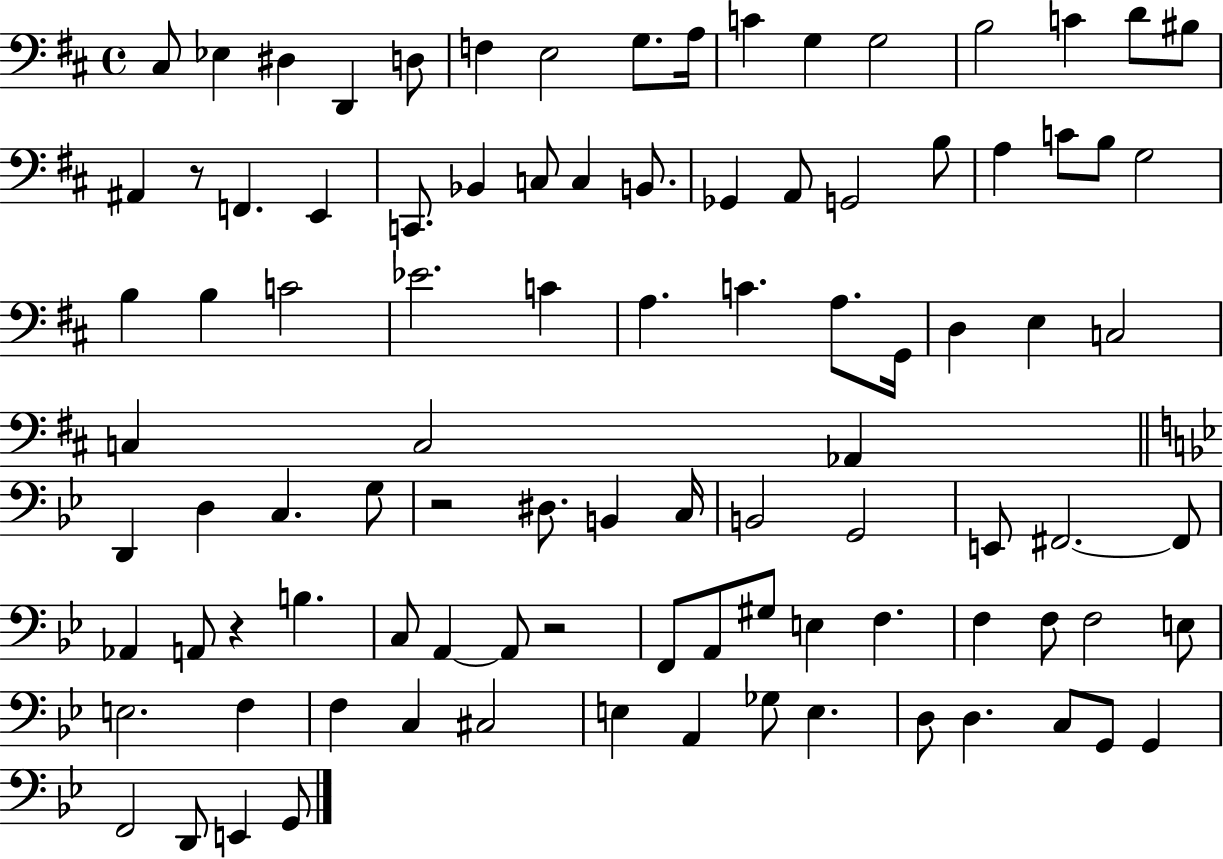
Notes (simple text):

C#3/e Eb3/q D#3/q D2/q D3/e F3/q E3/h G3/e. A3/s C4/q G3/q G3/h B3/h C4/q D4/e B#3/e A#2/q R/e F2/q. E2/q C2/e. Bb2/q C3/e C3/q B2/e. Gb2/q A2/e G2/h B3/e A3/q C4/e B3/e G3/h B3/q B3/q C4/h Eb4/h. C4/q A3/q. C4/q. A3/e. G2/s D3/q E3/q C3/h C3/q C3/h Ab2/q D2/q D3/q C3/q. G3/e R/h D#3/e. B2/q C3/s B2/h G2/h E2/e F#2/h. F#2/e Ab2/q A2/e R/q B3/q. C3/e A2/q A2/e R/h F2/e A2/e G#3/e E3/q F3/q. F3/q F3/e F3/h E3/e E3/h. F3/q F3/q C3/q C#3/h E3/q A2/q Gb3/e E3/q. D3/e D3/q. C3/e G2/e G2/q F2/h D2/e E2/q G2/e